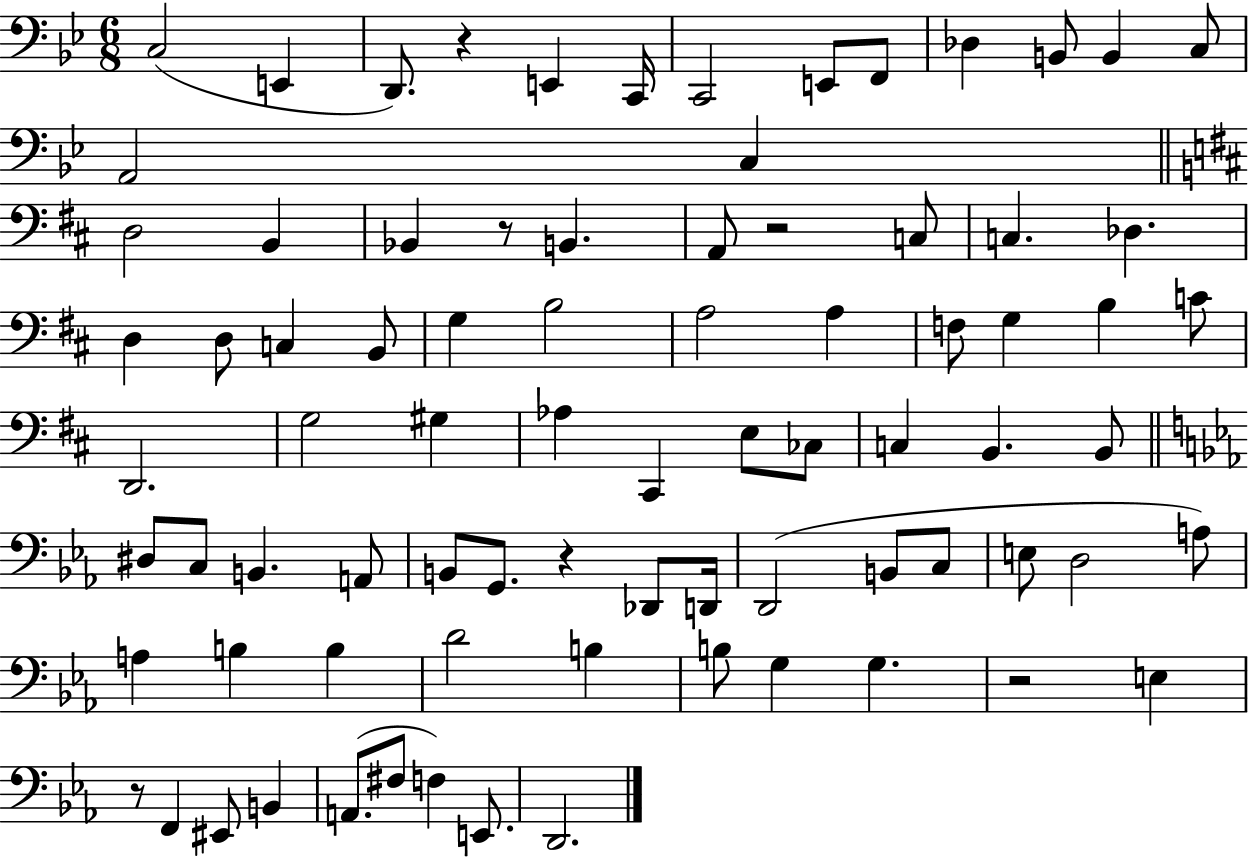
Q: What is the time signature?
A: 6/8